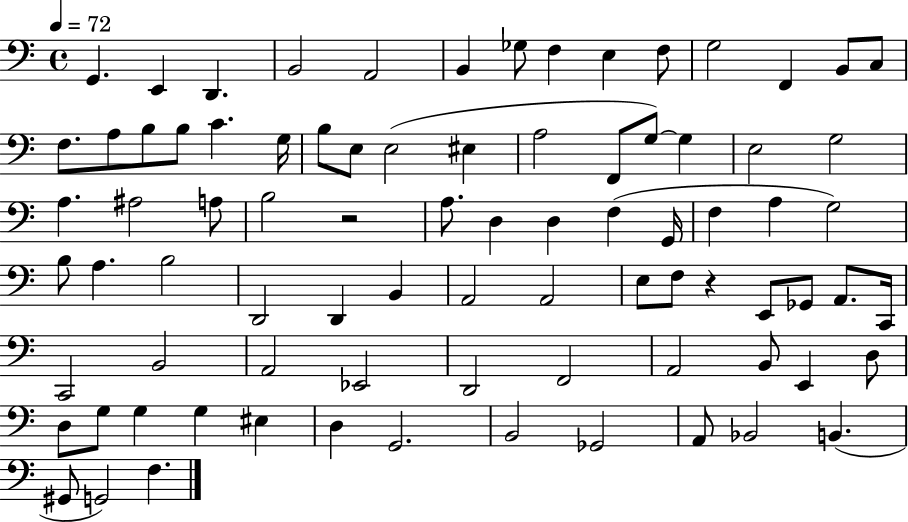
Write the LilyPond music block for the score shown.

{
  \clef bass
  \time 4/4
  \defaultTimeSignature
  \key c \major
  \tempo 4 = 72
  g,4. e,4 d,4. | b,2 a,2 | b,4 ges8 f4 e4 f8 | g2 f,4 b,8 c8 | \break f8. a8 b8 b8 c'4. g16 | b8 e8 e2( eis4 | a2 f,8 g8~) g4 | e2 g2 | \break a4. ais2 a8 | b2 r2 | a8. d4 d4 f4( g,16 | f4 a4 g2) | \break b8 a4. b2 | d,2 d,4 b,4 | a,2 a,2 | e8 f8 r4 e,8 ges,8 a,8. c,16 | \break c,2 b,2 | a,2 ees,2 | d,2 f,2 | a,2 b,8 e,4 d8 | \break d8 g8 g4 g4 eis4 | d4 g,2. | b,2 ges,2 | a,8 bes,2 b,4.( | \break gis,8 g,2) f4. | \bar "|."
}